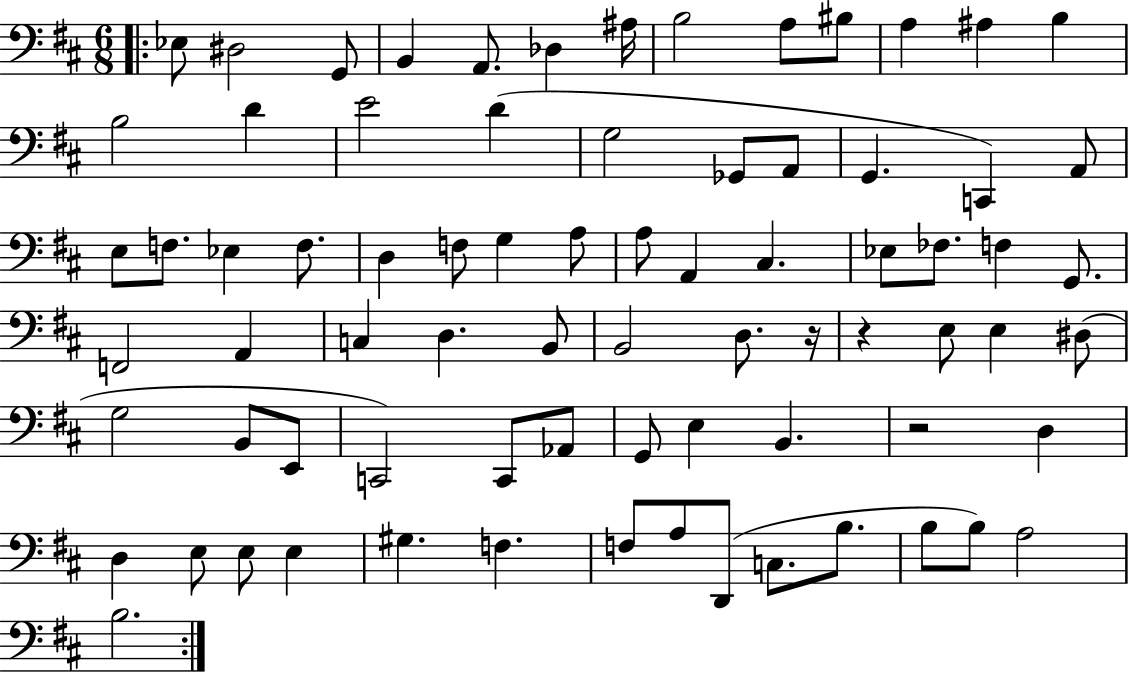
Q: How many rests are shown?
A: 3